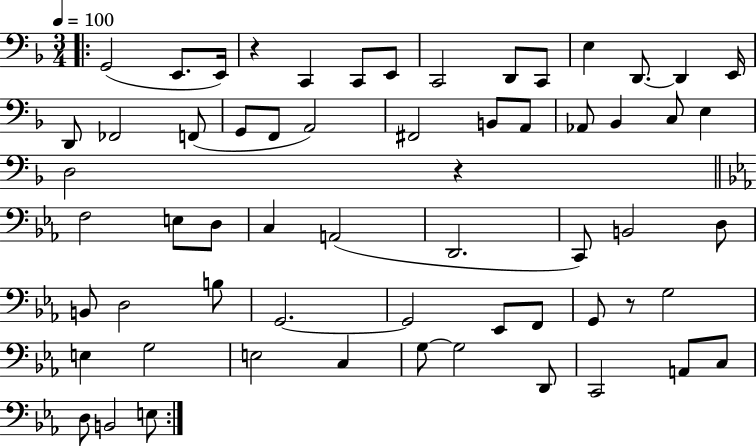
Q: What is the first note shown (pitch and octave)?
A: G2